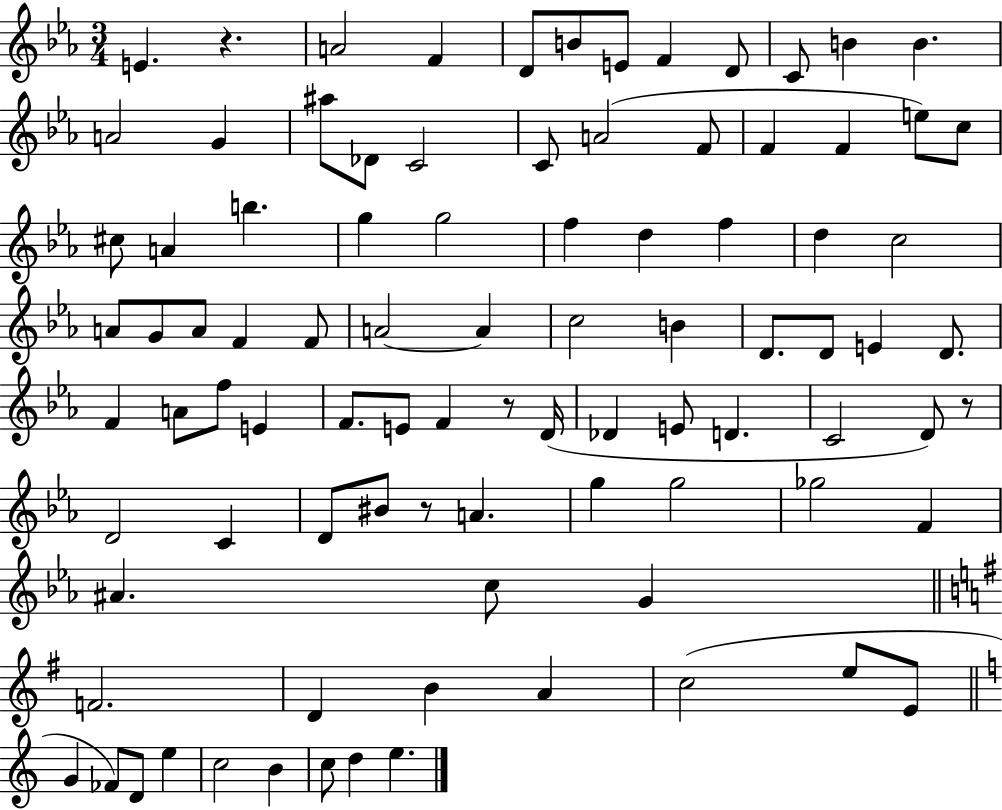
X:1
T:
M:3/4
L:1/8
K:Eb
=E3 z3 | =A4 F2 | D =B =E F2 D | C =B2 =B3 |
=A4 G2 | ^a _D C4 | C (=A4 F | F2 F2 =e) c |
^c =A2 =b3 | g2 g4 | f2 d2 f2 | d2 c4 |
=A G =A F2 F | =A4- =A2 | c4 =B2 | D3/2 D =E2 D3/2 |
F2 =A f =E2 | F3/2 =E F2 z (D/2 | _D2 =E =D3 | C4 D) z |
D4 C2 | D ^B z =A3 | g2 g4 | _g4 F2 |
^A3 c G2 ||
K:G
=F6 | D2 B2 A2 | (c4 e E ||
K:Am
G2 _F) D e2 | c4 B2 | c d2 e3 |]